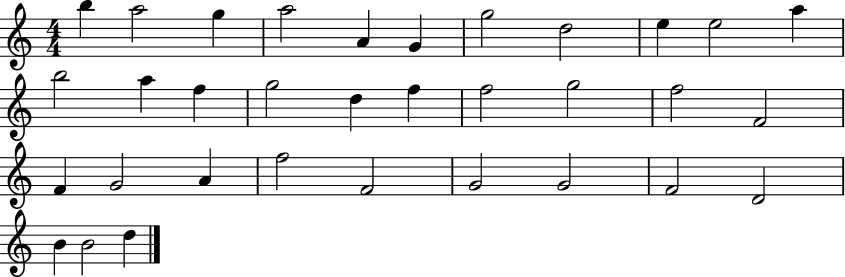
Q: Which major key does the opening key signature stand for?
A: C major